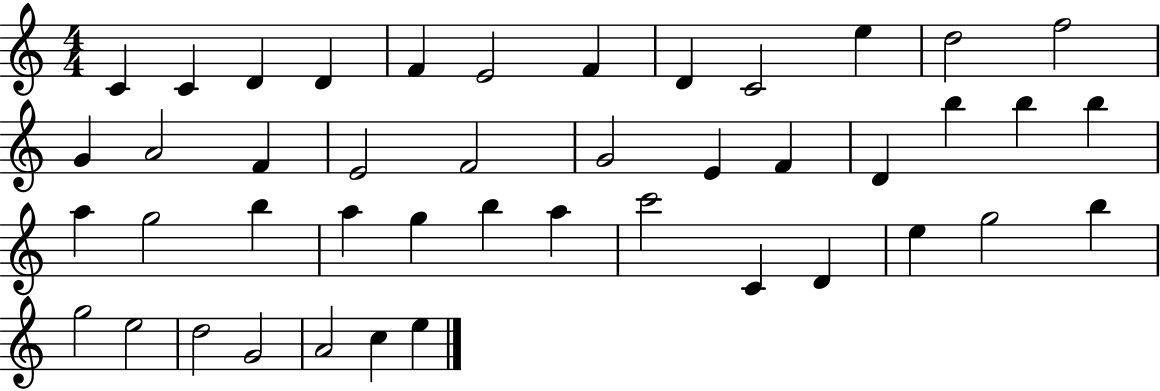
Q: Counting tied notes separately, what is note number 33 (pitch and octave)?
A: C4